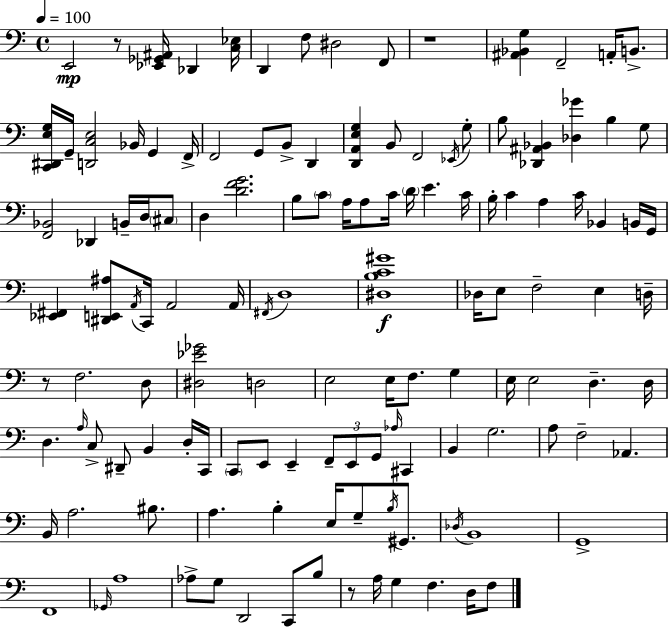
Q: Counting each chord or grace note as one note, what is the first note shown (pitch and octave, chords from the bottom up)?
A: E2